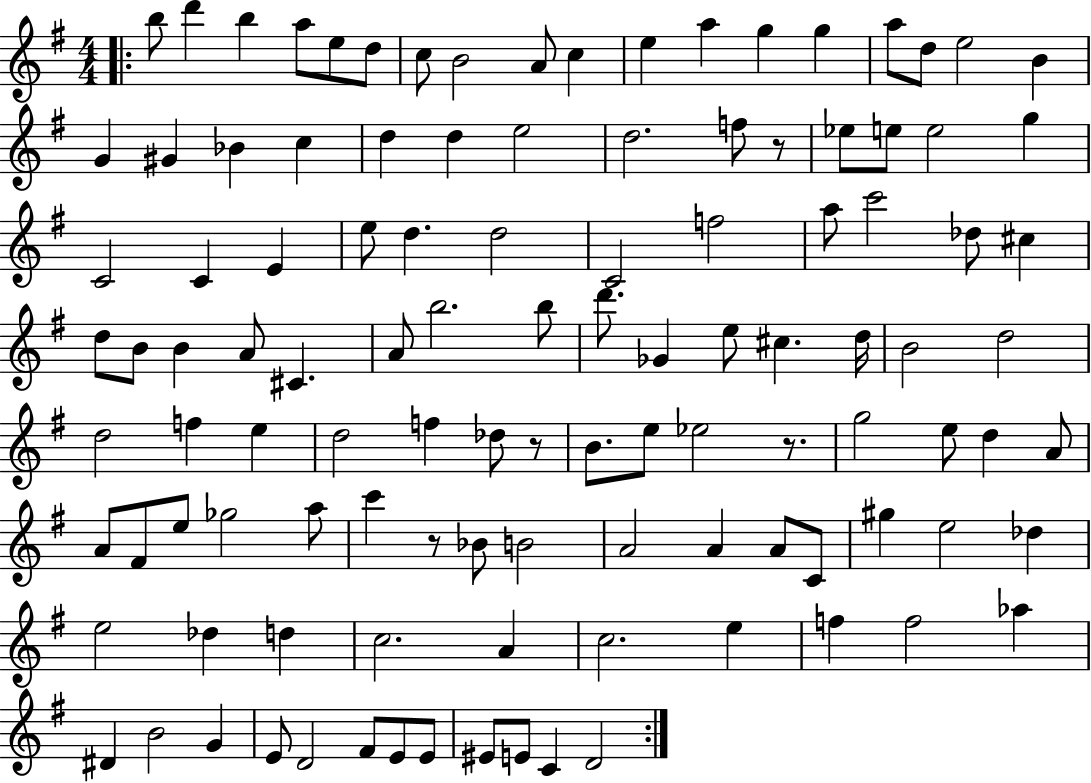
B5/e D6/q B5/q A5/e E5/e D5/e C5/e B4/h A4/e C5/q E5/q A5/q G5/q G5/q A5/e D5/e E5/h B4/q G4/q G#4/q Bb4/q C5/q D5/q D5/q E5/h D5/h. F5/e R/e Eb5/e E5/e E5/h G5/q C4/h C4/q E4/q E5/e D5/q. D5/h C4/h F5/h A5/e C6/h Db5/e C#5/q D5/e B4/e B4/q A4/e C#4/q. A4/e B5/h. B5/e D6/e. Gb4/q E5/e C#5/q. D5/s B4/h D5/h D5/h F5/q E5/q D5/h F5/q Db5/e R/e B4/e. E5/e Eb5/h R/e. G5/h E5/e D5/q A4/e A4/e F#4/e E5/e Gb5/h A5/e C6/q R/e Bb4/e B4/h A4/h A4/q A4/e C4/e G#5/q E5/h Db5/q E5/h Db5/q D5/q C5/h. A4/q C5/h. E5/q F5/q F5/h Ab5/q D#4/q B4/h G4/q E4/e D4/h F#4/e E4/e E4/e E#4/e E4/e C4/q D4/h